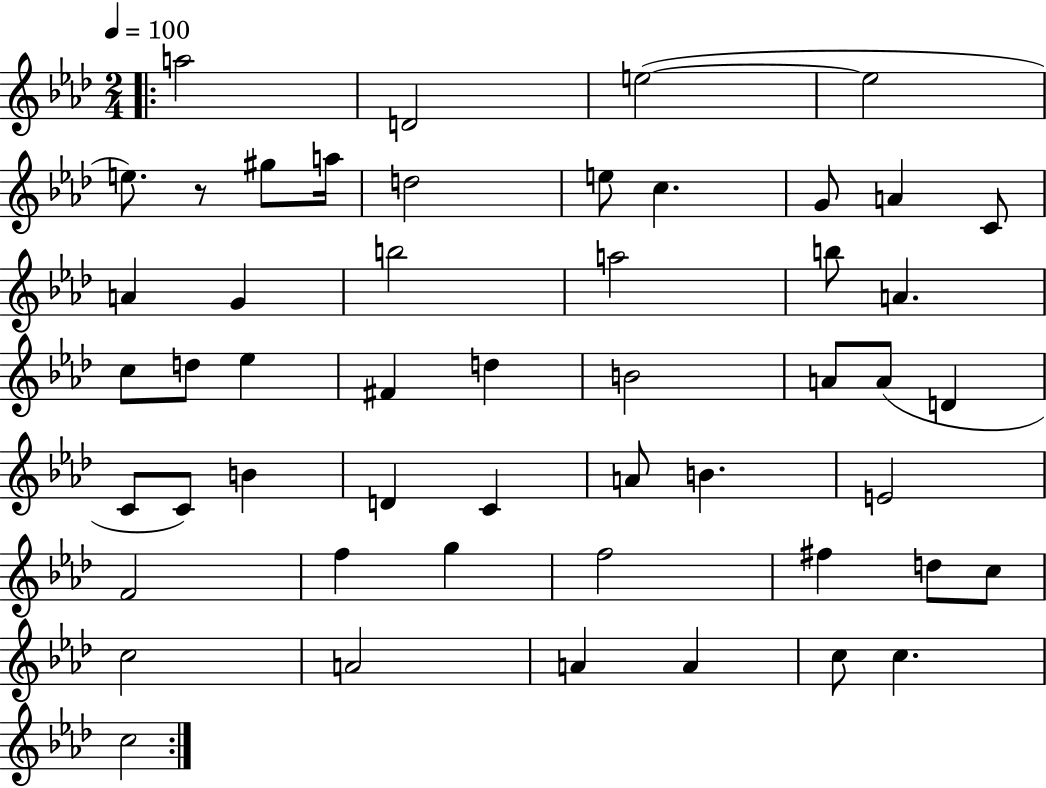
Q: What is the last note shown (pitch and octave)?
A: C5